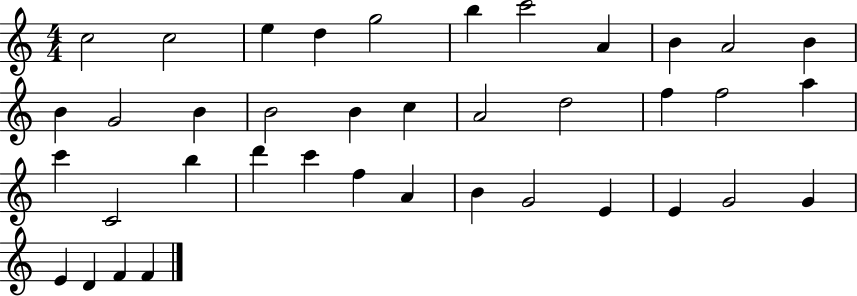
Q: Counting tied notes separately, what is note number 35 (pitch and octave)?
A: G4